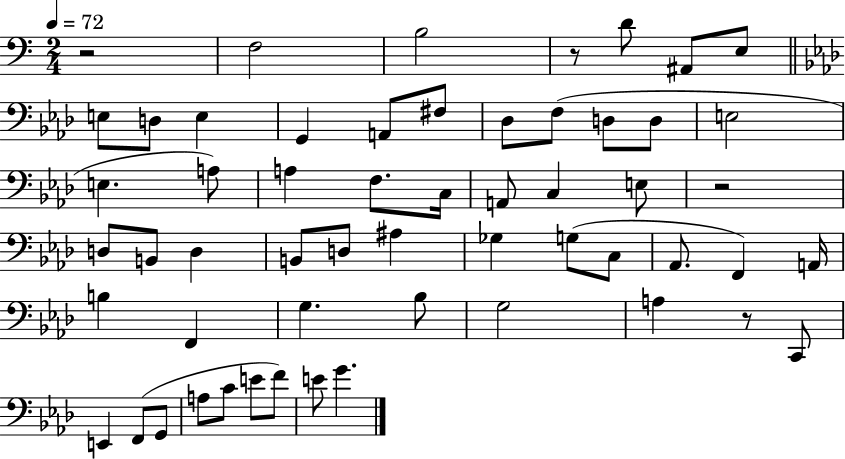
R/h F3/h B3/h R/e D4/e A#2/e E3/e E3/e D3/e E3/q G2/q A2/e F#3/e Db3/e F3/e D3/e D3/e E3/h E3/q. A3/e A3/q F3/e. C3/s A2/e C3/q E3/e R/h D3/e B2/e D3/q B2/e D3/e A#3/q Gb3/q G3/e C3/e Ab2/e. F2/q A2/s B3/q F2/q G3/q. Bb3/e G3/h A3/q R/e C2/e E2/q F2/e G2/e A3/e C4/e E4/e F4/e E4/e G4/q.